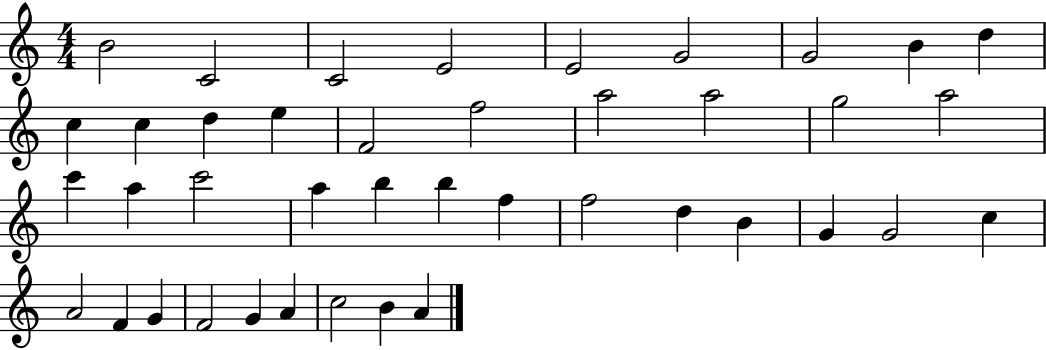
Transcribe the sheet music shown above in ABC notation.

X:1
T:
M:4/4
L:1/8
K:C
B4 C4 | C4 E4 | E4 G4 | G4 B2 d2 |
c2 c2 d2 e2 | F4 f4 | a4 a4 | g4 a4 |
c'2 a2 c'4 | a2 b2 b2 f2 | f4 d2 B2 | G2 G4 c2 |
A4 F2 G2 | F4 G2 A2 | c4 B2 A2 |]